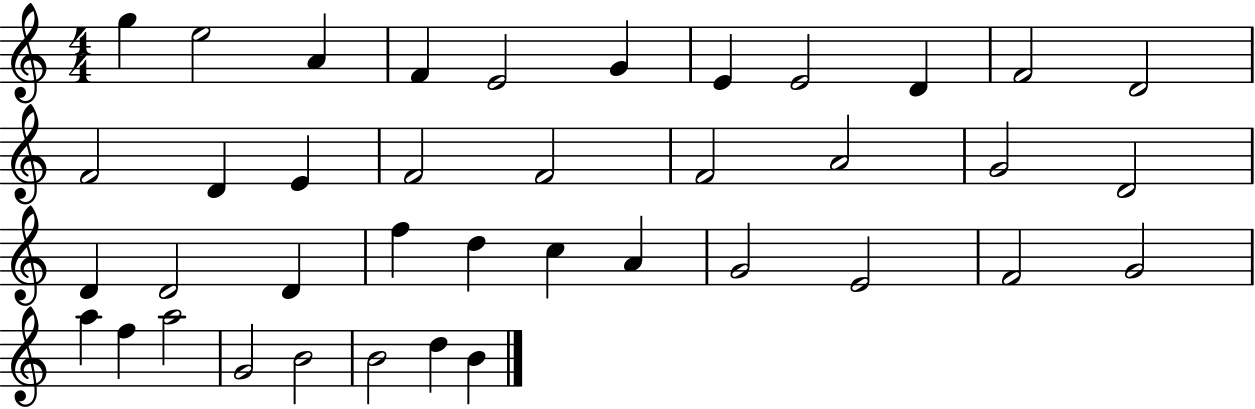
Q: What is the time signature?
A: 4/4